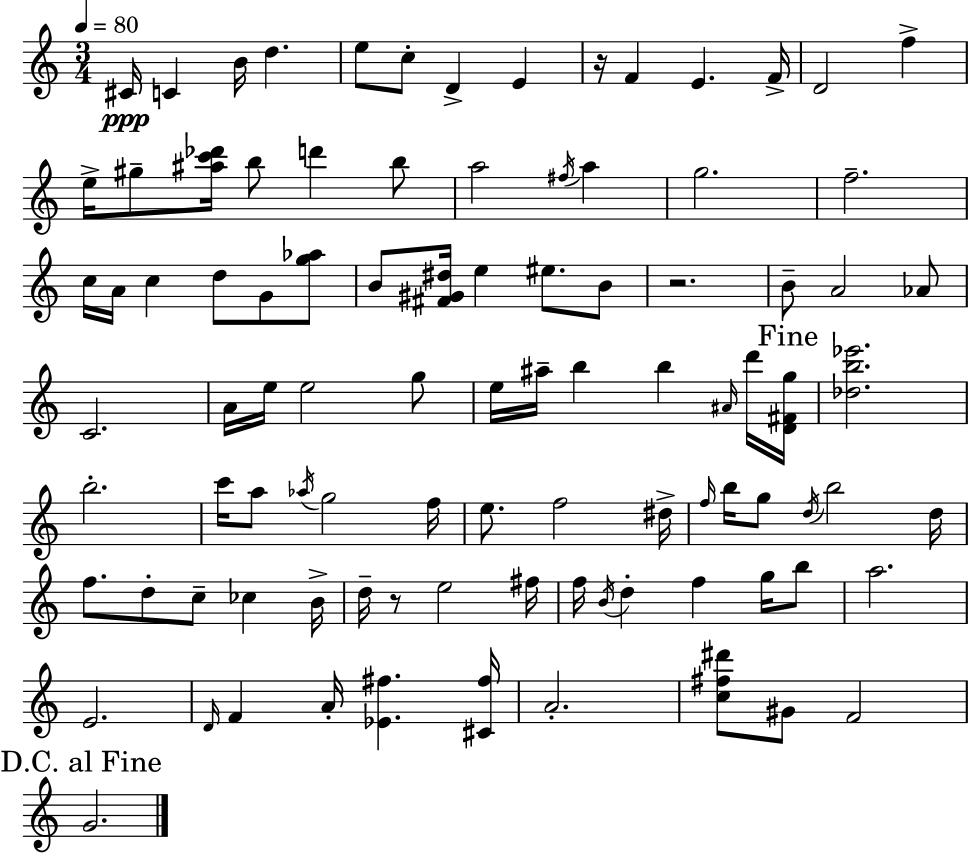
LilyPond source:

{
  \clef treble
  \numericTimeSignature
  \time 3/4
  \key a \minor
  \tempo 4 = 80
  cis'16\ppp c'4 b'16 d''4. | e''8 c''8-. d'4-> e'4 | r16 f'4 e'4. f'16-> | d'2 f''4-> | \break e''16-> gis''8-- <ais'' c''' des'''>16 b''8 d'''4 b''8 | a''2 \acciaccatura { fis''16 } a''4 | g''2. | f''2.-- | \break c''16 a'16 c''4 d''8 g'8 <g'' aes''>8 | b'8 <fis' gis' dis''>16 e''4 eis''8. b'8 | r2. | b'8-- a'2 aes'8 | \break c'2. | a'16 e''16 e''2 g''8 | e''16 ais''16-- b''4 b''4 \grace { ais'16 } d'''16 <d' fis' g''>16 | \once \override Score.RehearsalMark.break-visibility = #begin-of-line-invisible \once \override Score.RehearsalMark.self-alignment-X = #RIGHT \mark "Fine" <des'' b'' ees'''>2. | \break b''2.-. | c'''16 a''8 \acciaccatura { aes''16 } g''2 f''16 | e''8. f''2 dis''16-> | \grace { f''16 } b''16 g''8 \acciaccatura { d''16 } b''2 d''16 | \break f''8. d''8-. c''8-- ces''4 b'16-> | d''16-- r8 e''2 fis''16 | f''16 \acciaccatura { b'16 } d''4-. f''4 g''16 b''8 | a''2. | \break e'2. | \grace { d'16 } f'4 a'16-. <ees' fis''>4. <cis' fis''>16 | a'2.-. | <c'' fis'' dis'''>8 gis'8 f'2 | \break g'2. | \once \override Score.RehearsalMark.break-visibility = #begin-of-line-invisible \once \override Score.RehearsalMark.self-alignment-X = #RIGHT \mark "D.C. al Fine" \bar "|."
}